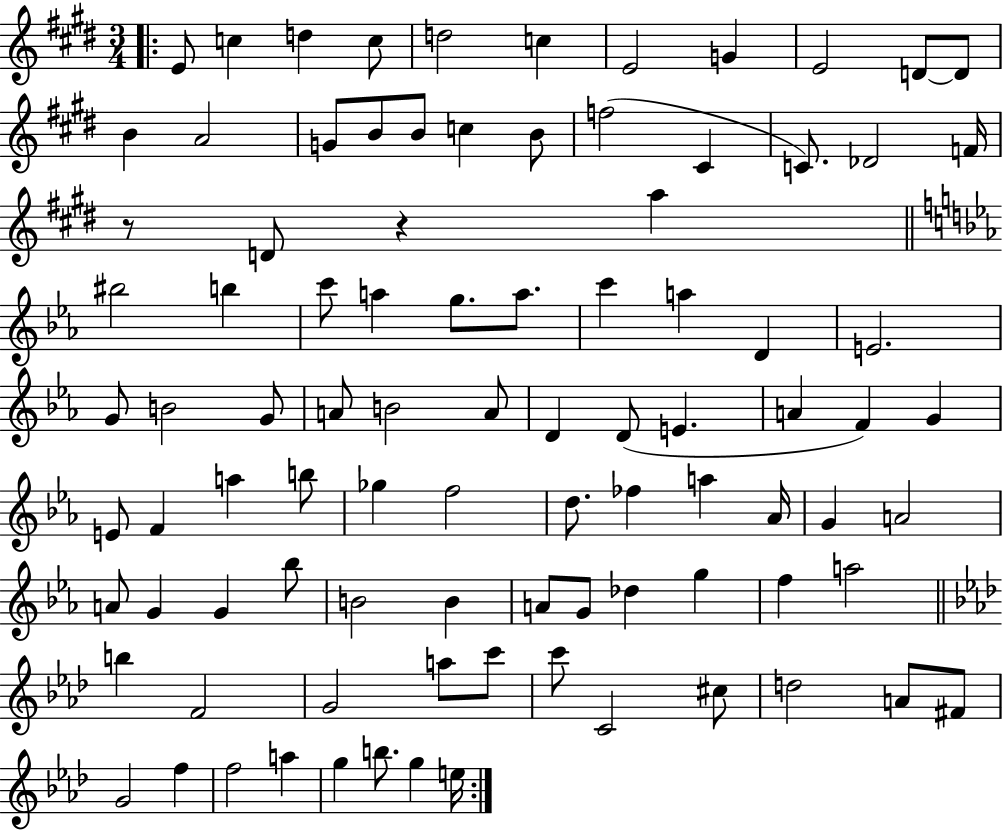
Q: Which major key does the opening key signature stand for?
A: E major